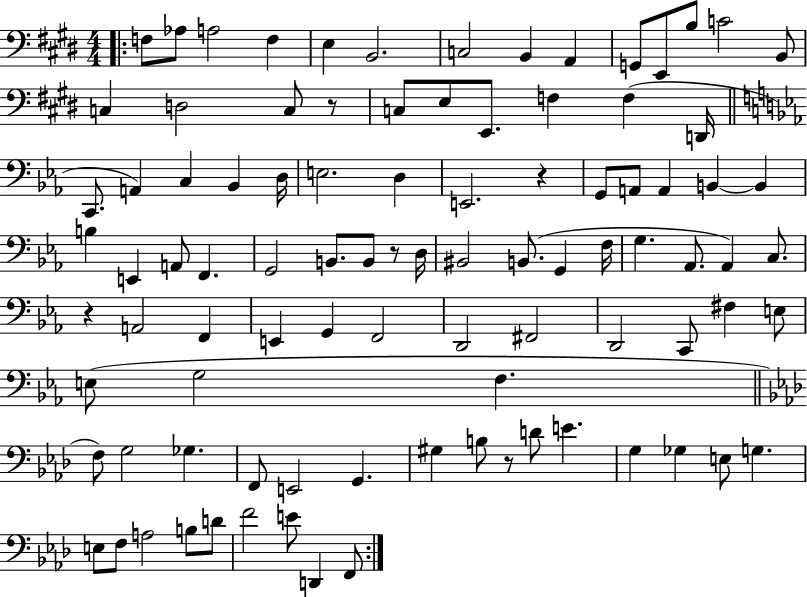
F3/e Ab3/e A3/h F3/q E3/q B2/h. C3/h B2/q A2/q G2/e E2/e B3/e C4/h B2/e C3/q D3/h C3/e R/e C3/e E3/e E2/e. F3/q F3/q D2/s C2/e. A2/q C3/q Bb2/q D3/s E3/h. D3/q E2/h. R/q G2/e A2/e A2/q B2/q B2/q B3/q E2/q A2/e F2/q. G2/h B2/e. B2/e R/e D3/s B#2/h B2/e. G2/q F3/s G3/q. Ab2/e. Ab2/q C3/e. R/q A2/h F2/q E2/q G2/q F2/h D2/h F#2/h D2/h C2/e F#3/q E3/e E3/e G3/h F3/q. F3/e G3/h Gb3/q. F2/e E2/h G2/q. G#3/q B3/e R/e D4/e E4/q. G3/q Gb3/q E3/e G3/q. E3/e F3/e A3/h B3/e D4/e F4/h E4/e D2/q F2/e